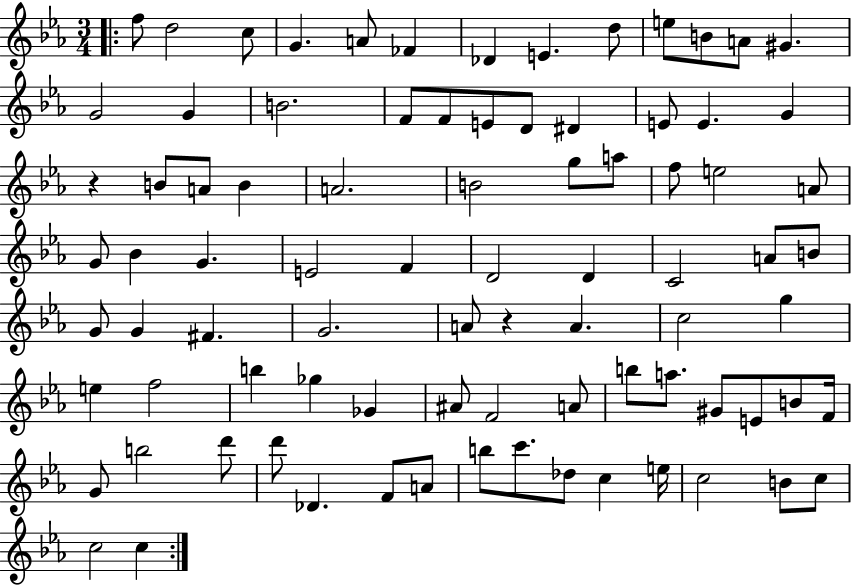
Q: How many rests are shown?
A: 2